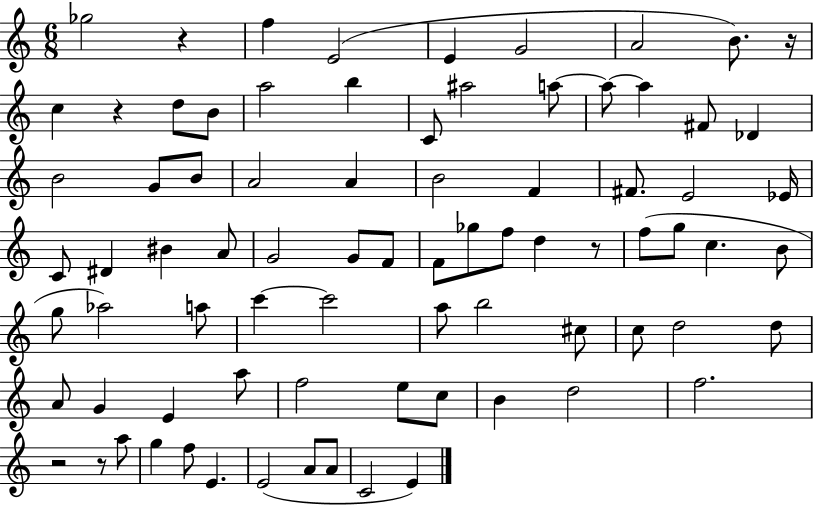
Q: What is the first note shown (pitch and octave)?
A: Gb5